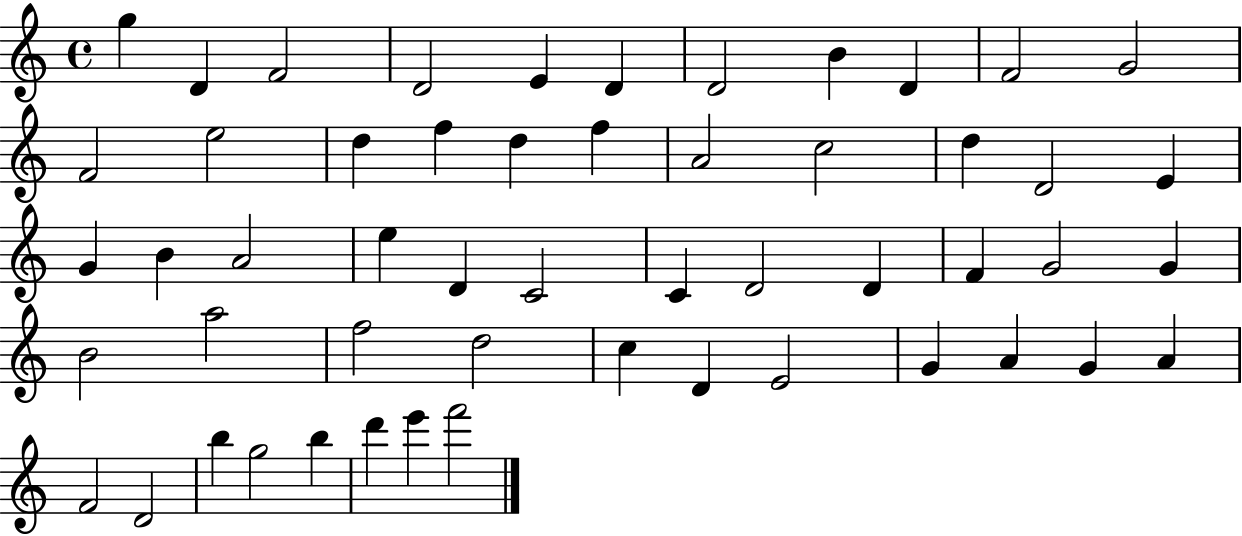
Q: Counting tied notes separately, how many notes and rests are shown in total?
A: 53